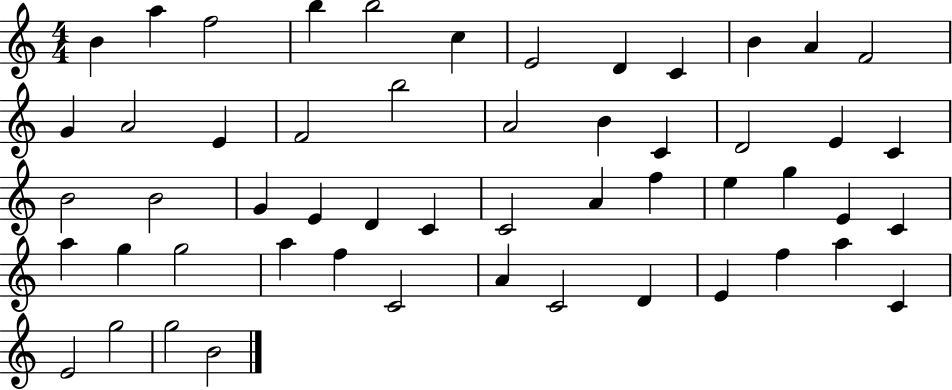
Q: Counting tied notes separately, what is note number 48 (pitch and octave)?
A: A5